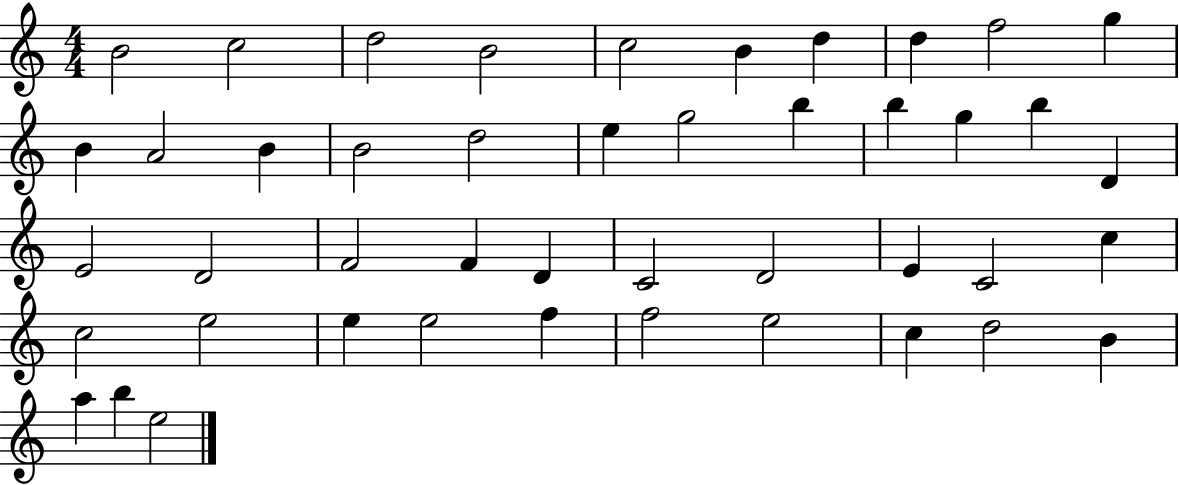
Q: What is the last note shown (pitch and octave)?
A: E5